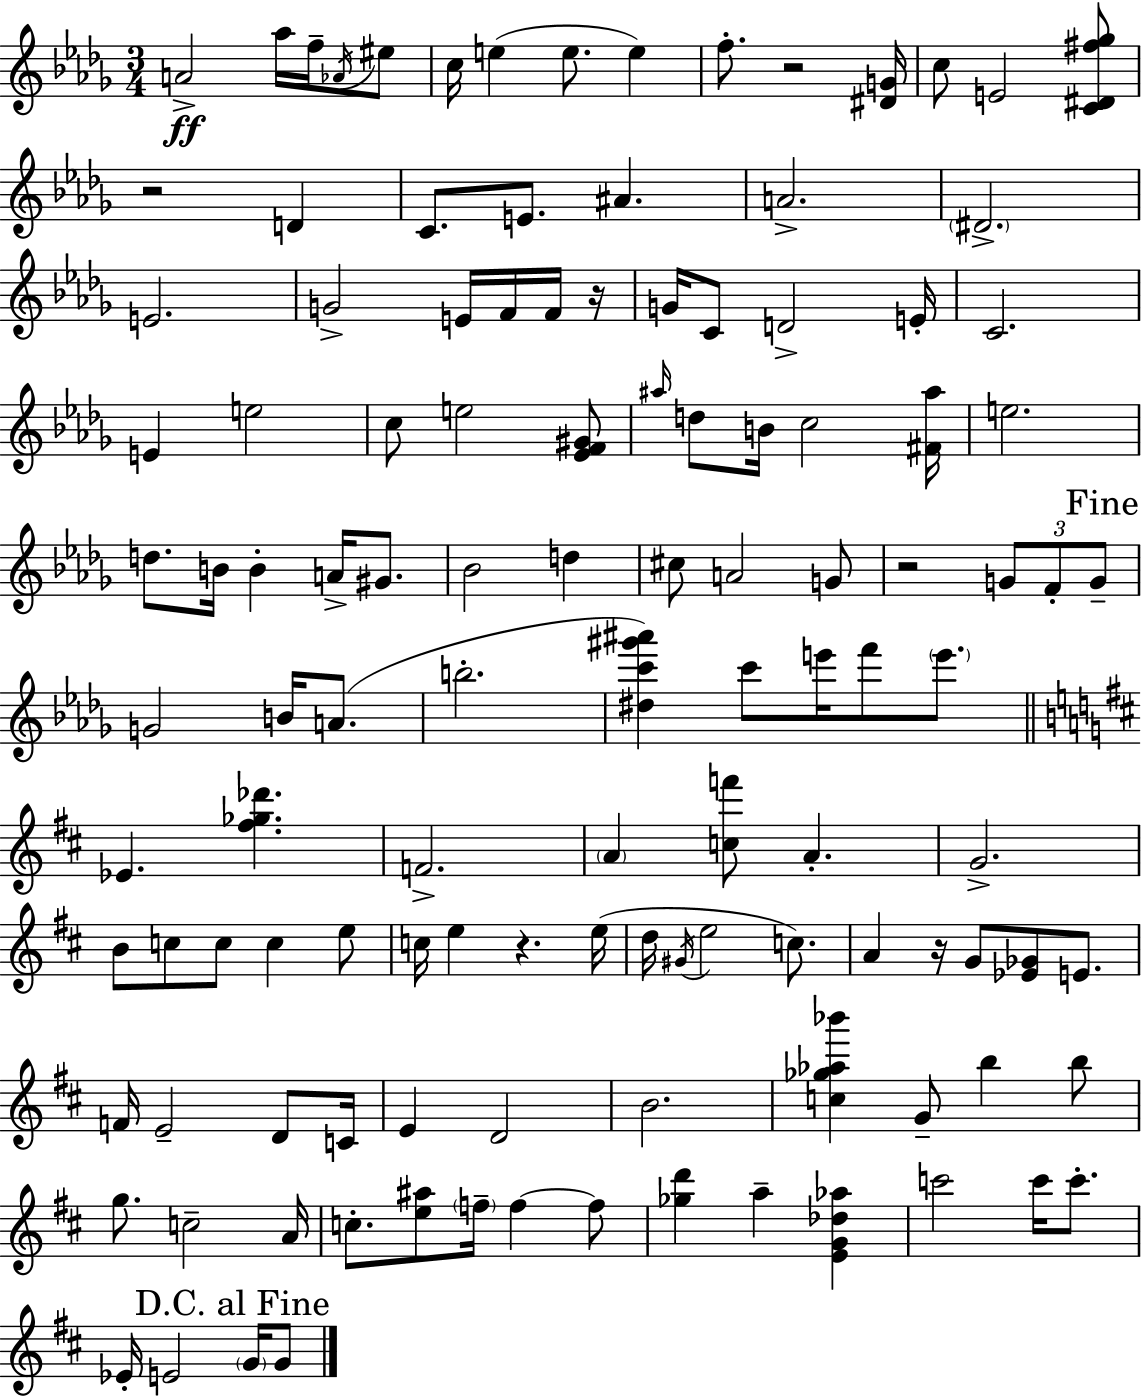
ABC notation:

X:1
T:
M:3/4
L:1/8
K:Bbm
!ff!!accent!=A4 _a/2 !tenuto!f/2 {/_A/2} ^e | c/2 (=e2 =e3/2 =e2) | .f3/2 z4 [^D=G]/2 | c =E4 [C^D^fg] |
z4 =D2 | C3/2 =E3/2 ^A3 | !accent!=A6 | !accent!^D6 |
=E6 | !accent!=G4 =E/2 F/2 F/2 z/2 | =G/2 C !accent!=D4 .=E/2 | C6 |
=E2 =e4 | c =e4 [_EF^G] | {^a/2} =d =B/2 c4 [^F^a]/2 | =e6 |
=d3/2 =B/2 .=B2 !accent!=A/2 ^G3/2 | B4 =d2 | ^c =A4 =G | z4 (3=G .F !tenuto!=G "^Fine"|
=G4 =B/2 (=A3/2 | .=b6 | [^dc'^g'^a']2) c' =e'/2 f' =e'3/2 ||
K:D
_E3 [f_g_d']3 | !accent!=F6 | A2 [=c=f'] .A3 | !accent!G6 |
B =c =c =c2 e | =c/2 e2 z3 (e/2 | d/2 {/^G/2} e4 =c3/2) | A2 z/2 G [_E_G] =E3/2 |
=F/2 !tenuto!E4 D =C/2 | E2 D4 | B6 | [=c_g_a_b']2 !tenuto!=G =b2 =b |
g3/2 !tenuto!=c4 A/2 | .=c3/2 [e^a] !tenuto!=f/2 =f2- =f | [_gd']2 !tenuto!a2 [E=G_d_a]2 | =c'4 =c'/2 .=c'3/2 |
._E/2 =E4 G/2 G "^D.C. al Fine"|]